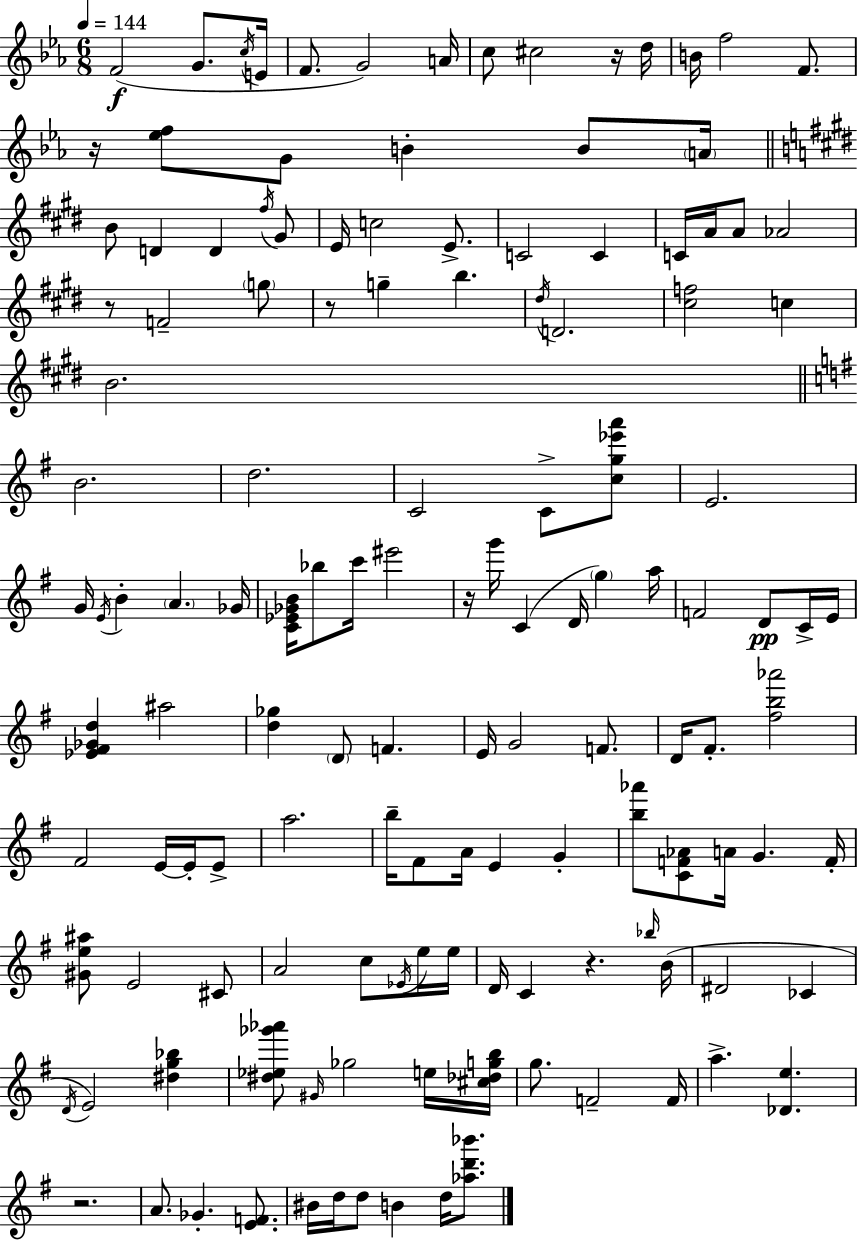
F4/h G4/e. {C5/s} E4/s F4/e. G4/h A4/s C5/e C#5/h R/s D5/s B4/s F5/h F4/e. R/s [Eb5,F5]/e G4/e B4/q B4/e A4/s B4/e D4/q D4/q {F#5/s} G#4/e E4/s C5/h E4/e. C4/h C4/q C4/s A4/s A4/e Ab4/h R/e F4/h G5/e R/e G5/q B5/q. {D#5/s} D4/h. [C#5,F5]/h C5/q B4/h. B4/h. D5/h. C4/h C4/e [C5,G5,Eb6,A6]/e E4/h. G4/s {E4/s} B4/q A4/q. Gb4/s [C4,Eb4,Gb4,B4]/s Bb5/e C6/s E#6/h R/s G6/s C4/q D4/s G5/q A5/s F4/h D4/e C4/s E4/s [Eb4,F#4,Gb4,D5]/q A#5/h [D5,Gb5]/q D4/e F4/q. E4/s G4/h F4/e. D4/s F#4/e. [F#5,B5,Ab6]/h F#4/h E4/s E4/s E4/e A5/h. B5/s F#4/e A4/s E4/q G4/q [B5,Ab6]/e [C4,F4,Ab4]/e A4/s G4/q. F4/s [G#4,E5,A#5]/e E4/h C#4/e A4/h C5/e {Eb4/s} E5/s E5/s D4/s C4/q R/q. {Bb5/s} B4/s D#4/h Cb4/q {D4/s} E4/h [D#5,G5,Bb5]/q [D#5,Eb5,Gb6,Ab6]/e {G#4/s} Gb5/h E5/s [C#5,Db5,G5,B5]/s G5/e. F4/h F4/s A5/q. [Db4,E5]/q. R/h. A4/e. Gb4/q. [E4,F4]/e. B#4/s D5/s D5/e B4/q D5/s [Ab5,D6,Bb6]/e.